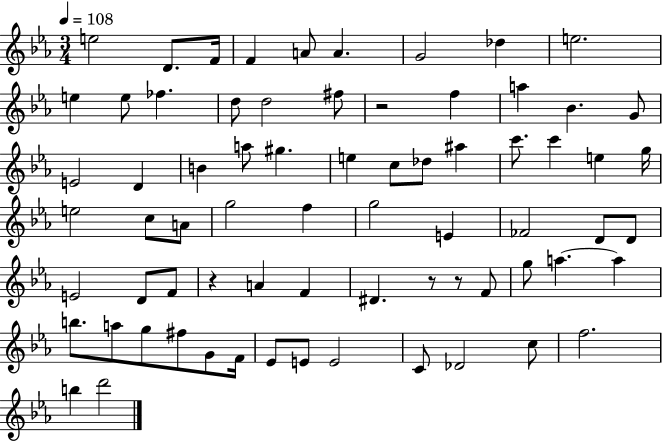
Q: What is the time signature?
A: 3/4